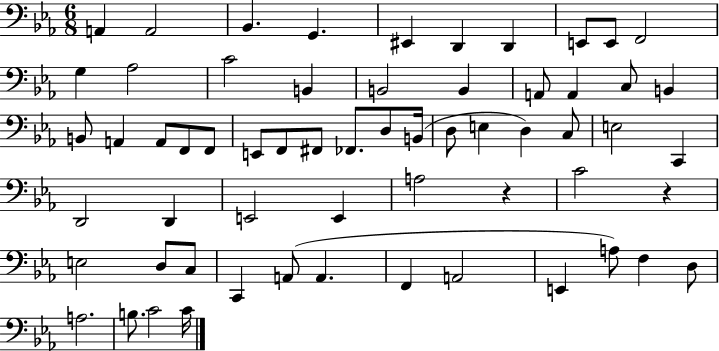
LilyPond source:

{
  \clef bass
  \numericTimeSignature
  \time 6/8
  \key ees \major
  a,4 a,2 | bes,4. g,4. | eis,4 d,4 d,4 | e,8 e,8 f,2 | \break g4 aes2 | c'2 b,4 | b,2 b,4 | a,8 a,4 c8 b,4 | \break b,8 a,4 a,8 f,8 f,8 | e,8 f,8 fis,8 fes,8. d8 b,16( | d8 e4 d4) c8 | e2 c,4 | \break d,2 d,4 | e,2 e,4 | a2 r4 | c'2 r4 | \break e2 d8 c8 | c,4 a,8( a,4. | f,4 a,2 | e,4 a8) f4 d8 | \break a2. | b8. c'2 c'16 | \bar "|."
}